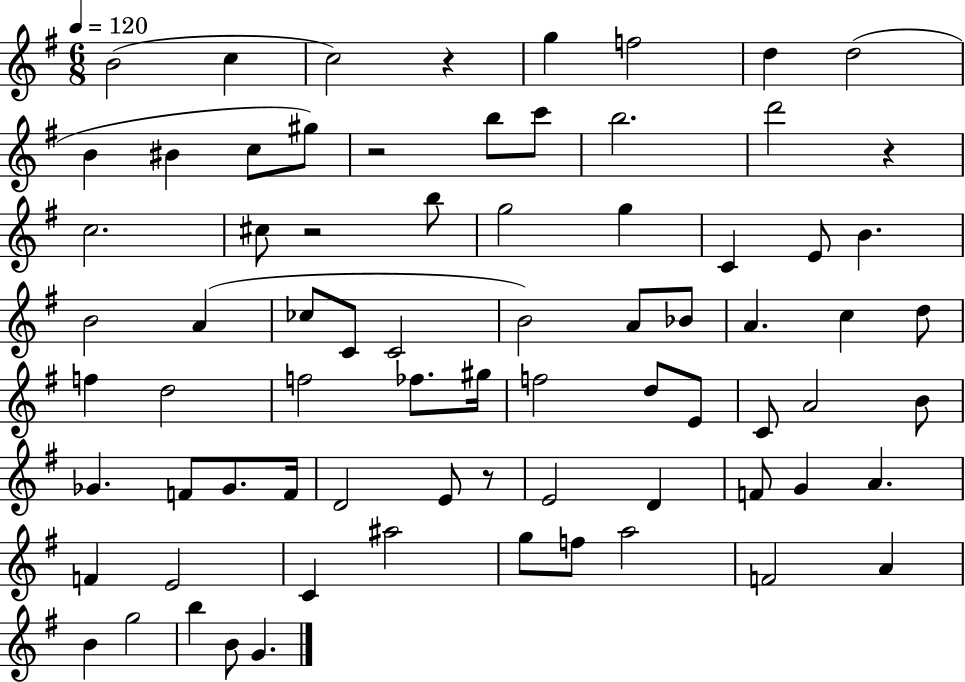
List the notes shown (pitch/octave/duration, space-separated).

B4/h C5/q C5/h R/q G5/q F5/h D5/q D5/h B4/q B#4/q C5/e G#5/e R/h B5/e C6/e B5/h. D6/h R/q C5/h. C#5/e R/h B5/e G5/h G5/q C4/q E4/e B4/q. B4/h A4/q Cb5/e C4/e C4/h B4/h A4/e Bb4/e A4/q. C5/q D5/e F5/q D5/h F5/h Fb5/e. G#5/s F5/h D5/e E4/e C4/e A4/h B4/e Gb4/q. F4/e Gb4/e. F4/s D4/h E4/e R/e E4/h D4/q F4/e G4/q A4/q. F4/q E4/h C4/q A#5/h G5/e F5/e A5/h F4/h A4/q B4/q G5/h B5/q B4/e G4/q.